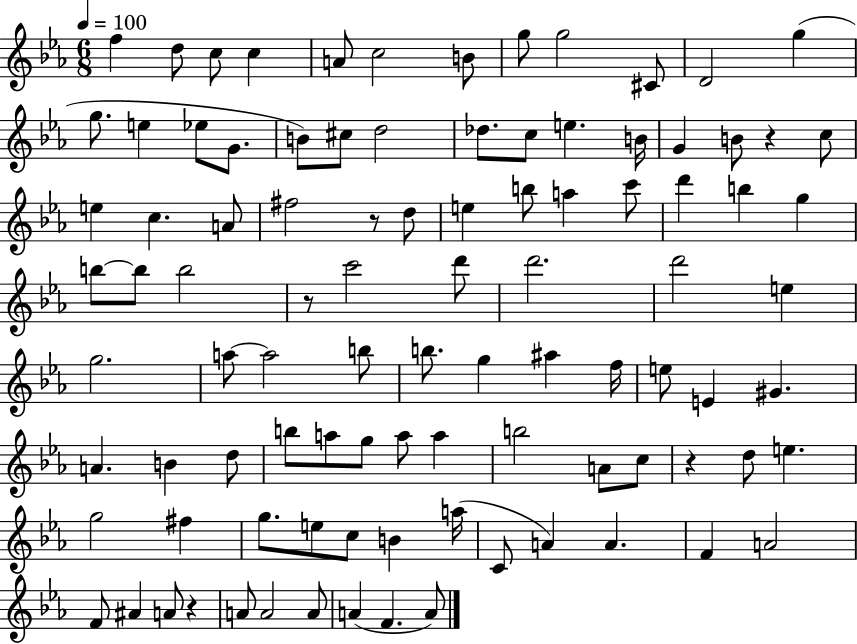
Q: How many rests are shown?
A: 5